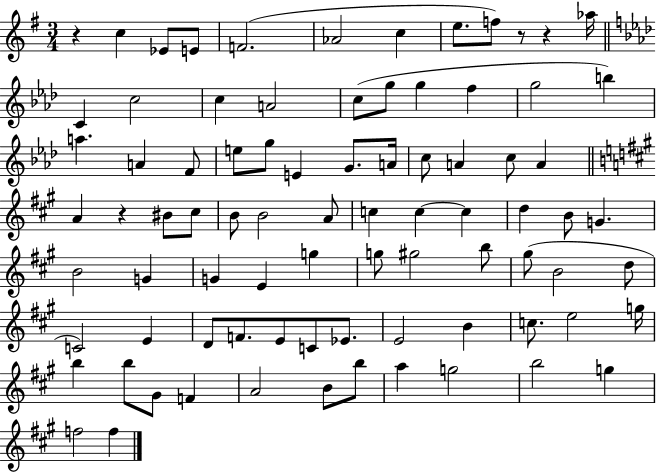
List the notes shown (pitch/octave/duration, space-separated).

R/q C5/q Eb4/e E4/e F4/h. Ab4/h C5/q E5/e. F5/e R/e R/q Ab5/s C4/q C5/h C5/q A4/h C5/e G5/e G5/q F5/q G5/h B5/q A5/q. A4/q F4/e E5/e G5/e E4/q G4/e. A4/s C5/e A4/q C5/e A4/q A4/q R/q B#4/e C#5/e B4/e B4/h A4/e C5/q C5/q C5/q D5/q B4/e G4/q. B4/h G4/q G4/q E4/q G5/q G5/e G#5/h B5/e G#5/e B4/h D5/e C4/h E4/q D4/e F4/e. E4/e C4/e Eb4/e. E4/h B4/q C5/e. E5/h G5/s B5/q B5/e G#4/e F4/q A4/h B4/e B5/e A5/q G5/h B5/h G5/q F5/h F5/q